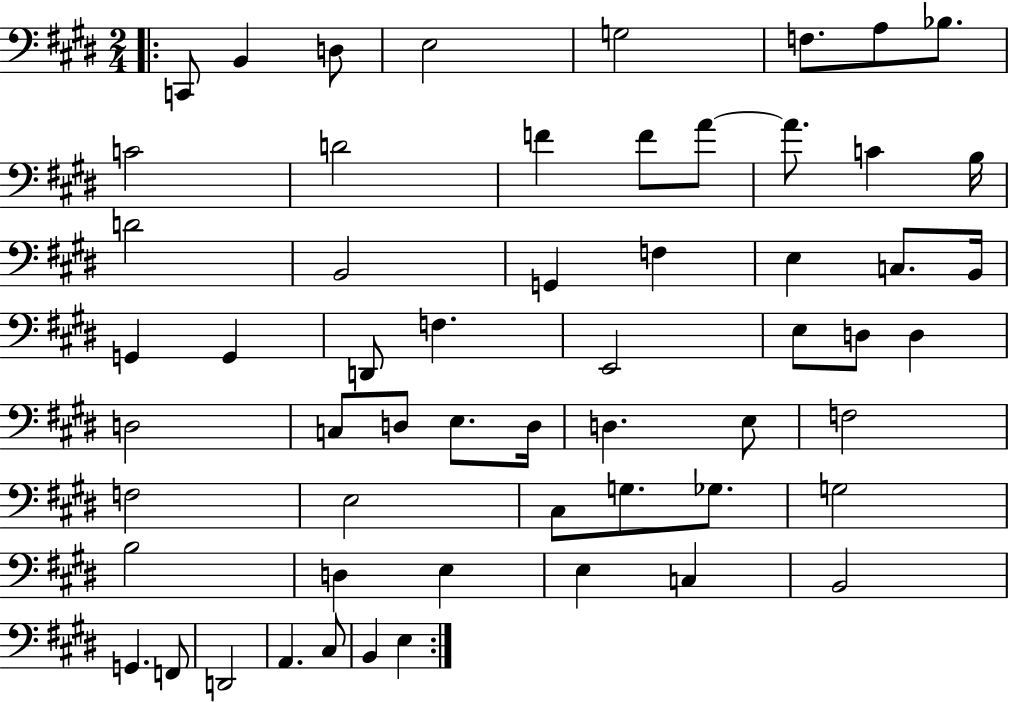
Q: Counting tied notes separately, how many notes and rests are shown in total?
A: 58